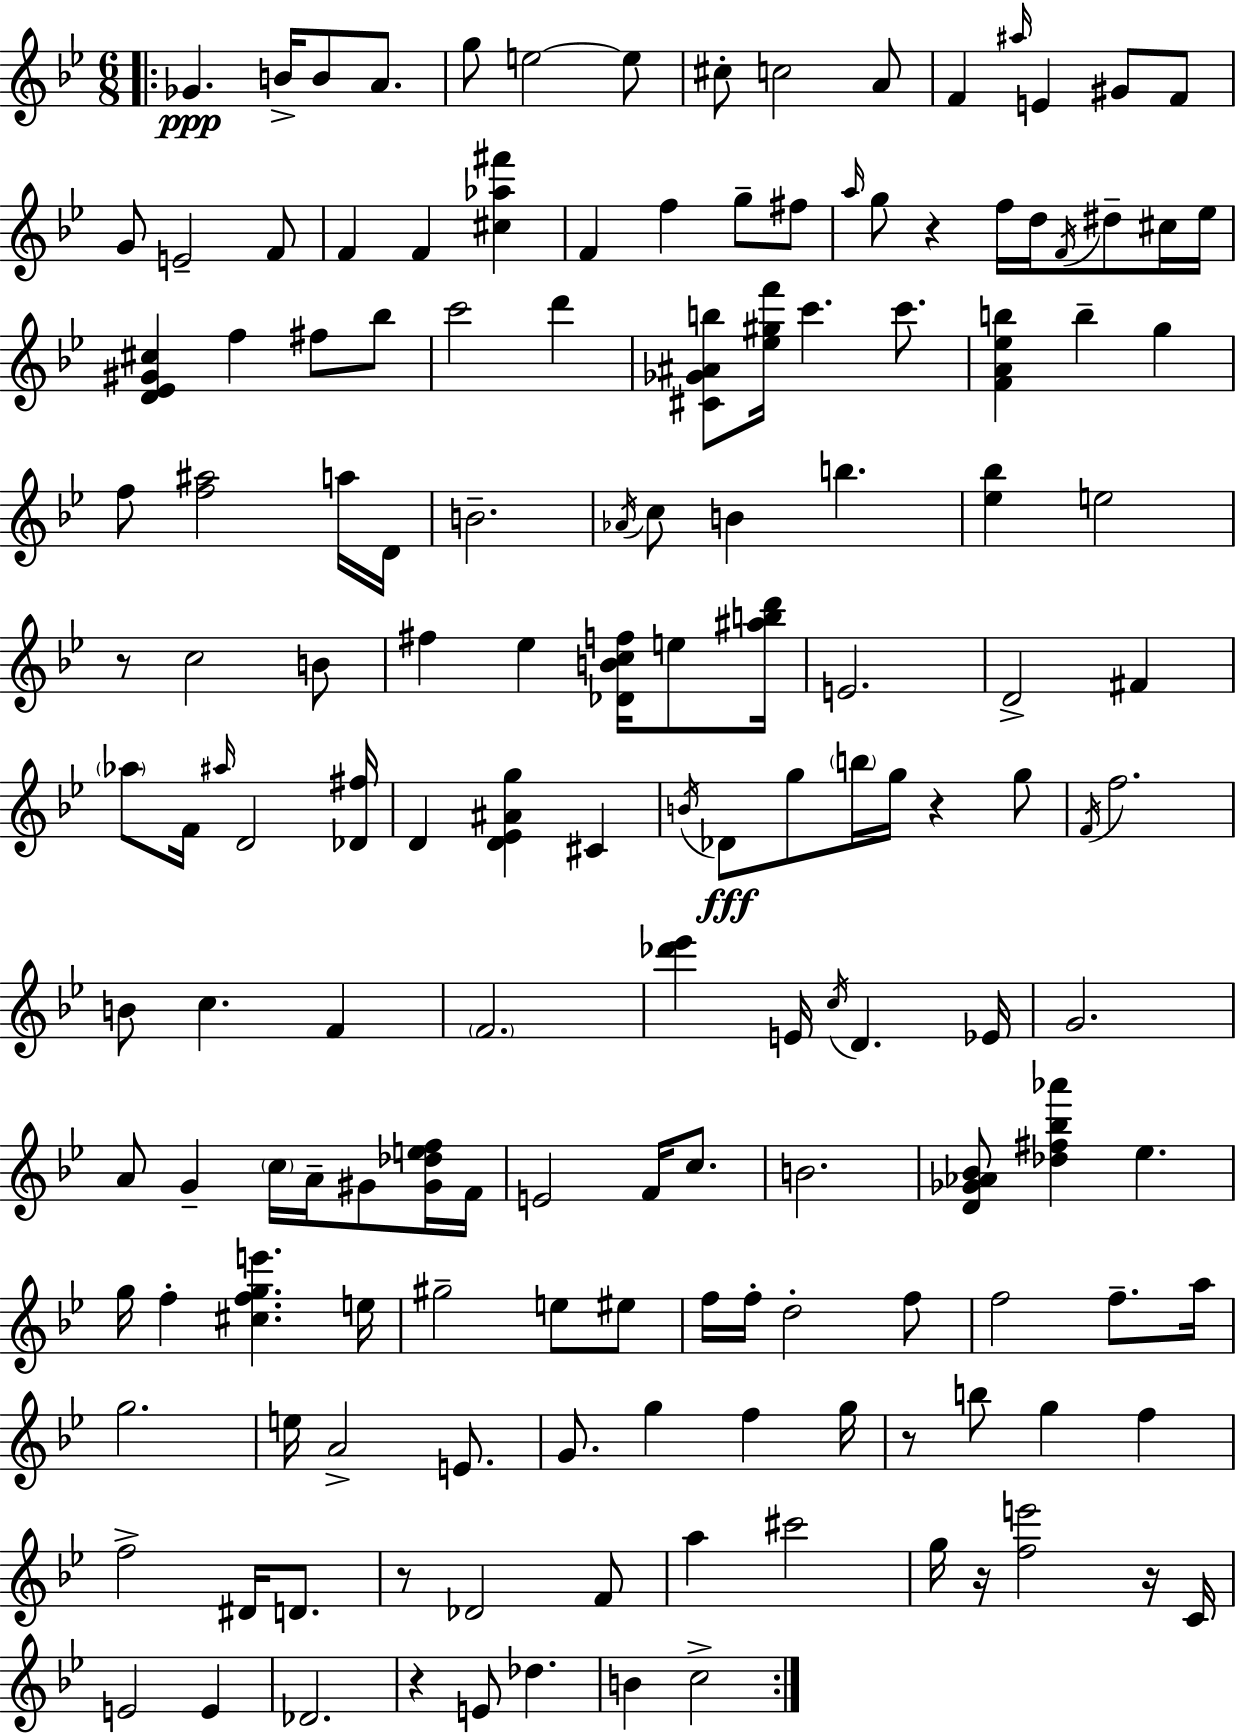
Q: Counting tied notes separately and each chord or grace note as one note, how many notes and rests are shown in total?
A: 157